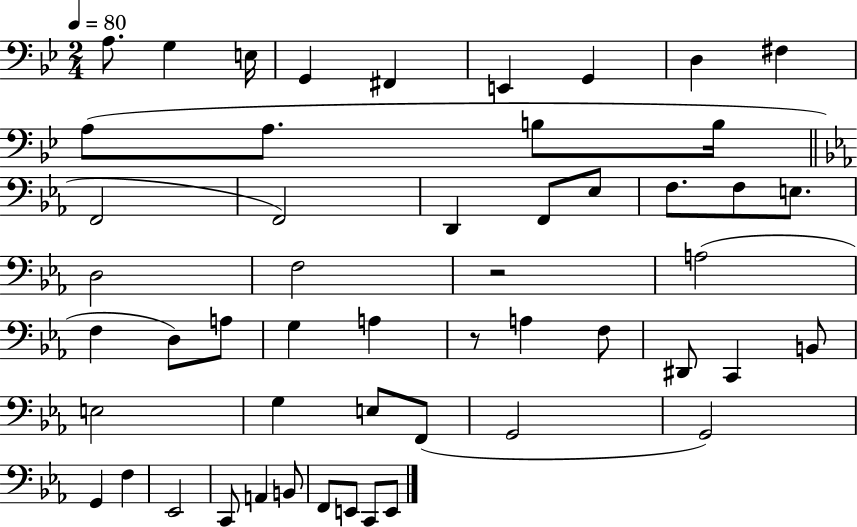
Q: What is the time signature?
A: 2/4